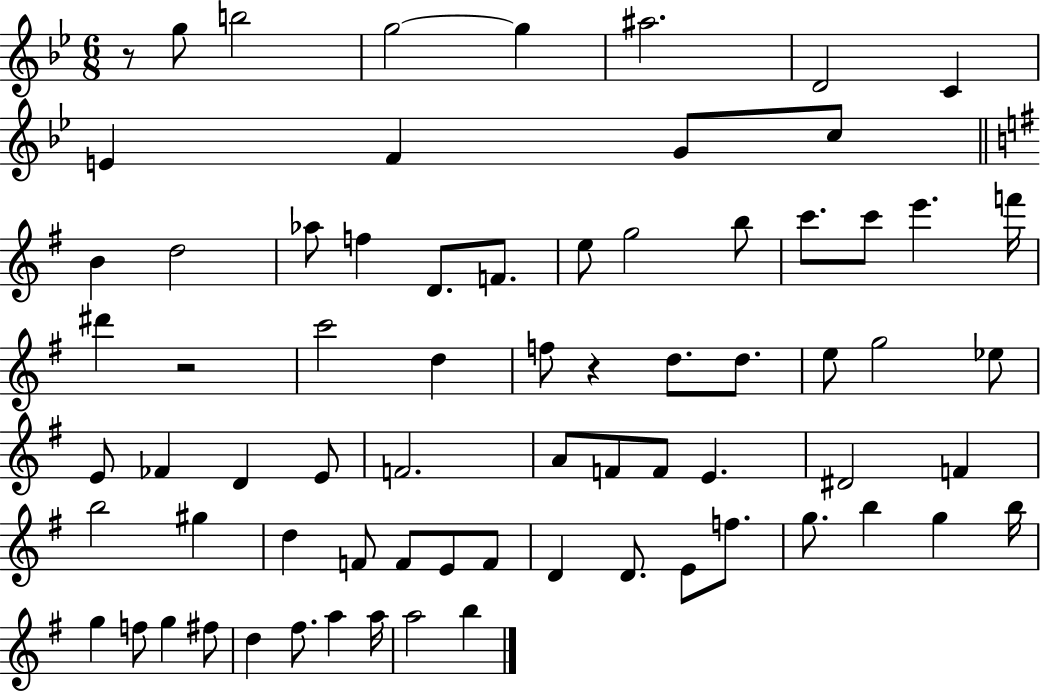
X:1
T:
M:6/8
L:1/8
K:Bb
z g =b4 | g4- g2 | ^a6 | D4 C2 |
=E2 F2 G c ||
K:Em
B2 d4 | _a =f2 D3/2 =F3/2 | e g4 b | c'3/2 c' e'3 =f'/2 |
^d'2 z4 | c'4 d2 | =f z2 d3/2 d3/2 | e g4 _e |
E _F2 D2 E | =F6 | A =F =F E3 | ^D4 =F2 |
b4 ^g2 | d2 =F =F E =F | D2 D3/2 E =f3/2 | g3/2 b2 g2 b/2 |
g2 =f g2 ^f | d2 f3/2 a2 a/2 | a4 b2 |]